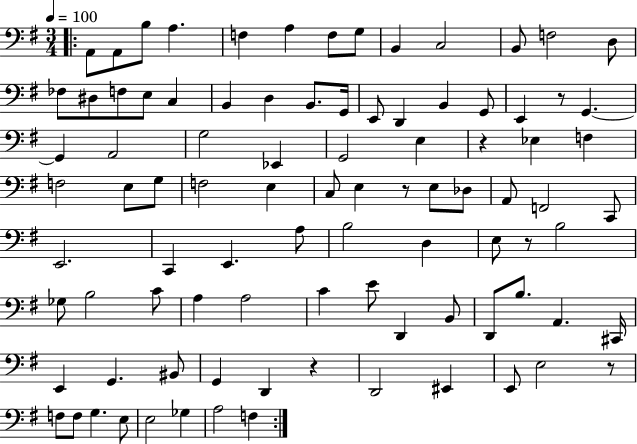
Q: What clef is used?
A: bass